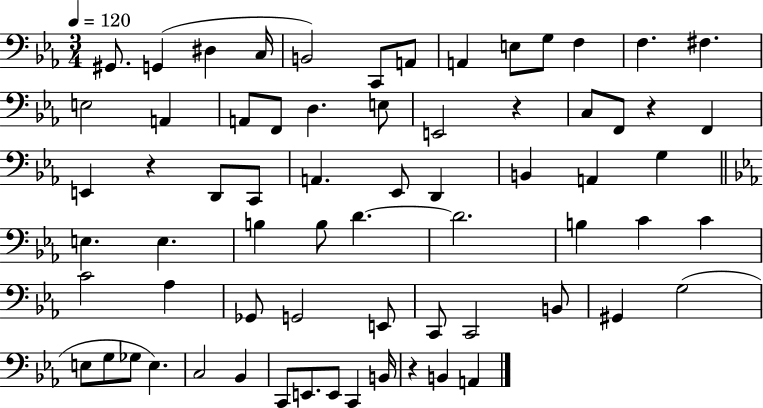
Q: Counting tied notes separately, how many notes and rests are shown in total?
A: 68